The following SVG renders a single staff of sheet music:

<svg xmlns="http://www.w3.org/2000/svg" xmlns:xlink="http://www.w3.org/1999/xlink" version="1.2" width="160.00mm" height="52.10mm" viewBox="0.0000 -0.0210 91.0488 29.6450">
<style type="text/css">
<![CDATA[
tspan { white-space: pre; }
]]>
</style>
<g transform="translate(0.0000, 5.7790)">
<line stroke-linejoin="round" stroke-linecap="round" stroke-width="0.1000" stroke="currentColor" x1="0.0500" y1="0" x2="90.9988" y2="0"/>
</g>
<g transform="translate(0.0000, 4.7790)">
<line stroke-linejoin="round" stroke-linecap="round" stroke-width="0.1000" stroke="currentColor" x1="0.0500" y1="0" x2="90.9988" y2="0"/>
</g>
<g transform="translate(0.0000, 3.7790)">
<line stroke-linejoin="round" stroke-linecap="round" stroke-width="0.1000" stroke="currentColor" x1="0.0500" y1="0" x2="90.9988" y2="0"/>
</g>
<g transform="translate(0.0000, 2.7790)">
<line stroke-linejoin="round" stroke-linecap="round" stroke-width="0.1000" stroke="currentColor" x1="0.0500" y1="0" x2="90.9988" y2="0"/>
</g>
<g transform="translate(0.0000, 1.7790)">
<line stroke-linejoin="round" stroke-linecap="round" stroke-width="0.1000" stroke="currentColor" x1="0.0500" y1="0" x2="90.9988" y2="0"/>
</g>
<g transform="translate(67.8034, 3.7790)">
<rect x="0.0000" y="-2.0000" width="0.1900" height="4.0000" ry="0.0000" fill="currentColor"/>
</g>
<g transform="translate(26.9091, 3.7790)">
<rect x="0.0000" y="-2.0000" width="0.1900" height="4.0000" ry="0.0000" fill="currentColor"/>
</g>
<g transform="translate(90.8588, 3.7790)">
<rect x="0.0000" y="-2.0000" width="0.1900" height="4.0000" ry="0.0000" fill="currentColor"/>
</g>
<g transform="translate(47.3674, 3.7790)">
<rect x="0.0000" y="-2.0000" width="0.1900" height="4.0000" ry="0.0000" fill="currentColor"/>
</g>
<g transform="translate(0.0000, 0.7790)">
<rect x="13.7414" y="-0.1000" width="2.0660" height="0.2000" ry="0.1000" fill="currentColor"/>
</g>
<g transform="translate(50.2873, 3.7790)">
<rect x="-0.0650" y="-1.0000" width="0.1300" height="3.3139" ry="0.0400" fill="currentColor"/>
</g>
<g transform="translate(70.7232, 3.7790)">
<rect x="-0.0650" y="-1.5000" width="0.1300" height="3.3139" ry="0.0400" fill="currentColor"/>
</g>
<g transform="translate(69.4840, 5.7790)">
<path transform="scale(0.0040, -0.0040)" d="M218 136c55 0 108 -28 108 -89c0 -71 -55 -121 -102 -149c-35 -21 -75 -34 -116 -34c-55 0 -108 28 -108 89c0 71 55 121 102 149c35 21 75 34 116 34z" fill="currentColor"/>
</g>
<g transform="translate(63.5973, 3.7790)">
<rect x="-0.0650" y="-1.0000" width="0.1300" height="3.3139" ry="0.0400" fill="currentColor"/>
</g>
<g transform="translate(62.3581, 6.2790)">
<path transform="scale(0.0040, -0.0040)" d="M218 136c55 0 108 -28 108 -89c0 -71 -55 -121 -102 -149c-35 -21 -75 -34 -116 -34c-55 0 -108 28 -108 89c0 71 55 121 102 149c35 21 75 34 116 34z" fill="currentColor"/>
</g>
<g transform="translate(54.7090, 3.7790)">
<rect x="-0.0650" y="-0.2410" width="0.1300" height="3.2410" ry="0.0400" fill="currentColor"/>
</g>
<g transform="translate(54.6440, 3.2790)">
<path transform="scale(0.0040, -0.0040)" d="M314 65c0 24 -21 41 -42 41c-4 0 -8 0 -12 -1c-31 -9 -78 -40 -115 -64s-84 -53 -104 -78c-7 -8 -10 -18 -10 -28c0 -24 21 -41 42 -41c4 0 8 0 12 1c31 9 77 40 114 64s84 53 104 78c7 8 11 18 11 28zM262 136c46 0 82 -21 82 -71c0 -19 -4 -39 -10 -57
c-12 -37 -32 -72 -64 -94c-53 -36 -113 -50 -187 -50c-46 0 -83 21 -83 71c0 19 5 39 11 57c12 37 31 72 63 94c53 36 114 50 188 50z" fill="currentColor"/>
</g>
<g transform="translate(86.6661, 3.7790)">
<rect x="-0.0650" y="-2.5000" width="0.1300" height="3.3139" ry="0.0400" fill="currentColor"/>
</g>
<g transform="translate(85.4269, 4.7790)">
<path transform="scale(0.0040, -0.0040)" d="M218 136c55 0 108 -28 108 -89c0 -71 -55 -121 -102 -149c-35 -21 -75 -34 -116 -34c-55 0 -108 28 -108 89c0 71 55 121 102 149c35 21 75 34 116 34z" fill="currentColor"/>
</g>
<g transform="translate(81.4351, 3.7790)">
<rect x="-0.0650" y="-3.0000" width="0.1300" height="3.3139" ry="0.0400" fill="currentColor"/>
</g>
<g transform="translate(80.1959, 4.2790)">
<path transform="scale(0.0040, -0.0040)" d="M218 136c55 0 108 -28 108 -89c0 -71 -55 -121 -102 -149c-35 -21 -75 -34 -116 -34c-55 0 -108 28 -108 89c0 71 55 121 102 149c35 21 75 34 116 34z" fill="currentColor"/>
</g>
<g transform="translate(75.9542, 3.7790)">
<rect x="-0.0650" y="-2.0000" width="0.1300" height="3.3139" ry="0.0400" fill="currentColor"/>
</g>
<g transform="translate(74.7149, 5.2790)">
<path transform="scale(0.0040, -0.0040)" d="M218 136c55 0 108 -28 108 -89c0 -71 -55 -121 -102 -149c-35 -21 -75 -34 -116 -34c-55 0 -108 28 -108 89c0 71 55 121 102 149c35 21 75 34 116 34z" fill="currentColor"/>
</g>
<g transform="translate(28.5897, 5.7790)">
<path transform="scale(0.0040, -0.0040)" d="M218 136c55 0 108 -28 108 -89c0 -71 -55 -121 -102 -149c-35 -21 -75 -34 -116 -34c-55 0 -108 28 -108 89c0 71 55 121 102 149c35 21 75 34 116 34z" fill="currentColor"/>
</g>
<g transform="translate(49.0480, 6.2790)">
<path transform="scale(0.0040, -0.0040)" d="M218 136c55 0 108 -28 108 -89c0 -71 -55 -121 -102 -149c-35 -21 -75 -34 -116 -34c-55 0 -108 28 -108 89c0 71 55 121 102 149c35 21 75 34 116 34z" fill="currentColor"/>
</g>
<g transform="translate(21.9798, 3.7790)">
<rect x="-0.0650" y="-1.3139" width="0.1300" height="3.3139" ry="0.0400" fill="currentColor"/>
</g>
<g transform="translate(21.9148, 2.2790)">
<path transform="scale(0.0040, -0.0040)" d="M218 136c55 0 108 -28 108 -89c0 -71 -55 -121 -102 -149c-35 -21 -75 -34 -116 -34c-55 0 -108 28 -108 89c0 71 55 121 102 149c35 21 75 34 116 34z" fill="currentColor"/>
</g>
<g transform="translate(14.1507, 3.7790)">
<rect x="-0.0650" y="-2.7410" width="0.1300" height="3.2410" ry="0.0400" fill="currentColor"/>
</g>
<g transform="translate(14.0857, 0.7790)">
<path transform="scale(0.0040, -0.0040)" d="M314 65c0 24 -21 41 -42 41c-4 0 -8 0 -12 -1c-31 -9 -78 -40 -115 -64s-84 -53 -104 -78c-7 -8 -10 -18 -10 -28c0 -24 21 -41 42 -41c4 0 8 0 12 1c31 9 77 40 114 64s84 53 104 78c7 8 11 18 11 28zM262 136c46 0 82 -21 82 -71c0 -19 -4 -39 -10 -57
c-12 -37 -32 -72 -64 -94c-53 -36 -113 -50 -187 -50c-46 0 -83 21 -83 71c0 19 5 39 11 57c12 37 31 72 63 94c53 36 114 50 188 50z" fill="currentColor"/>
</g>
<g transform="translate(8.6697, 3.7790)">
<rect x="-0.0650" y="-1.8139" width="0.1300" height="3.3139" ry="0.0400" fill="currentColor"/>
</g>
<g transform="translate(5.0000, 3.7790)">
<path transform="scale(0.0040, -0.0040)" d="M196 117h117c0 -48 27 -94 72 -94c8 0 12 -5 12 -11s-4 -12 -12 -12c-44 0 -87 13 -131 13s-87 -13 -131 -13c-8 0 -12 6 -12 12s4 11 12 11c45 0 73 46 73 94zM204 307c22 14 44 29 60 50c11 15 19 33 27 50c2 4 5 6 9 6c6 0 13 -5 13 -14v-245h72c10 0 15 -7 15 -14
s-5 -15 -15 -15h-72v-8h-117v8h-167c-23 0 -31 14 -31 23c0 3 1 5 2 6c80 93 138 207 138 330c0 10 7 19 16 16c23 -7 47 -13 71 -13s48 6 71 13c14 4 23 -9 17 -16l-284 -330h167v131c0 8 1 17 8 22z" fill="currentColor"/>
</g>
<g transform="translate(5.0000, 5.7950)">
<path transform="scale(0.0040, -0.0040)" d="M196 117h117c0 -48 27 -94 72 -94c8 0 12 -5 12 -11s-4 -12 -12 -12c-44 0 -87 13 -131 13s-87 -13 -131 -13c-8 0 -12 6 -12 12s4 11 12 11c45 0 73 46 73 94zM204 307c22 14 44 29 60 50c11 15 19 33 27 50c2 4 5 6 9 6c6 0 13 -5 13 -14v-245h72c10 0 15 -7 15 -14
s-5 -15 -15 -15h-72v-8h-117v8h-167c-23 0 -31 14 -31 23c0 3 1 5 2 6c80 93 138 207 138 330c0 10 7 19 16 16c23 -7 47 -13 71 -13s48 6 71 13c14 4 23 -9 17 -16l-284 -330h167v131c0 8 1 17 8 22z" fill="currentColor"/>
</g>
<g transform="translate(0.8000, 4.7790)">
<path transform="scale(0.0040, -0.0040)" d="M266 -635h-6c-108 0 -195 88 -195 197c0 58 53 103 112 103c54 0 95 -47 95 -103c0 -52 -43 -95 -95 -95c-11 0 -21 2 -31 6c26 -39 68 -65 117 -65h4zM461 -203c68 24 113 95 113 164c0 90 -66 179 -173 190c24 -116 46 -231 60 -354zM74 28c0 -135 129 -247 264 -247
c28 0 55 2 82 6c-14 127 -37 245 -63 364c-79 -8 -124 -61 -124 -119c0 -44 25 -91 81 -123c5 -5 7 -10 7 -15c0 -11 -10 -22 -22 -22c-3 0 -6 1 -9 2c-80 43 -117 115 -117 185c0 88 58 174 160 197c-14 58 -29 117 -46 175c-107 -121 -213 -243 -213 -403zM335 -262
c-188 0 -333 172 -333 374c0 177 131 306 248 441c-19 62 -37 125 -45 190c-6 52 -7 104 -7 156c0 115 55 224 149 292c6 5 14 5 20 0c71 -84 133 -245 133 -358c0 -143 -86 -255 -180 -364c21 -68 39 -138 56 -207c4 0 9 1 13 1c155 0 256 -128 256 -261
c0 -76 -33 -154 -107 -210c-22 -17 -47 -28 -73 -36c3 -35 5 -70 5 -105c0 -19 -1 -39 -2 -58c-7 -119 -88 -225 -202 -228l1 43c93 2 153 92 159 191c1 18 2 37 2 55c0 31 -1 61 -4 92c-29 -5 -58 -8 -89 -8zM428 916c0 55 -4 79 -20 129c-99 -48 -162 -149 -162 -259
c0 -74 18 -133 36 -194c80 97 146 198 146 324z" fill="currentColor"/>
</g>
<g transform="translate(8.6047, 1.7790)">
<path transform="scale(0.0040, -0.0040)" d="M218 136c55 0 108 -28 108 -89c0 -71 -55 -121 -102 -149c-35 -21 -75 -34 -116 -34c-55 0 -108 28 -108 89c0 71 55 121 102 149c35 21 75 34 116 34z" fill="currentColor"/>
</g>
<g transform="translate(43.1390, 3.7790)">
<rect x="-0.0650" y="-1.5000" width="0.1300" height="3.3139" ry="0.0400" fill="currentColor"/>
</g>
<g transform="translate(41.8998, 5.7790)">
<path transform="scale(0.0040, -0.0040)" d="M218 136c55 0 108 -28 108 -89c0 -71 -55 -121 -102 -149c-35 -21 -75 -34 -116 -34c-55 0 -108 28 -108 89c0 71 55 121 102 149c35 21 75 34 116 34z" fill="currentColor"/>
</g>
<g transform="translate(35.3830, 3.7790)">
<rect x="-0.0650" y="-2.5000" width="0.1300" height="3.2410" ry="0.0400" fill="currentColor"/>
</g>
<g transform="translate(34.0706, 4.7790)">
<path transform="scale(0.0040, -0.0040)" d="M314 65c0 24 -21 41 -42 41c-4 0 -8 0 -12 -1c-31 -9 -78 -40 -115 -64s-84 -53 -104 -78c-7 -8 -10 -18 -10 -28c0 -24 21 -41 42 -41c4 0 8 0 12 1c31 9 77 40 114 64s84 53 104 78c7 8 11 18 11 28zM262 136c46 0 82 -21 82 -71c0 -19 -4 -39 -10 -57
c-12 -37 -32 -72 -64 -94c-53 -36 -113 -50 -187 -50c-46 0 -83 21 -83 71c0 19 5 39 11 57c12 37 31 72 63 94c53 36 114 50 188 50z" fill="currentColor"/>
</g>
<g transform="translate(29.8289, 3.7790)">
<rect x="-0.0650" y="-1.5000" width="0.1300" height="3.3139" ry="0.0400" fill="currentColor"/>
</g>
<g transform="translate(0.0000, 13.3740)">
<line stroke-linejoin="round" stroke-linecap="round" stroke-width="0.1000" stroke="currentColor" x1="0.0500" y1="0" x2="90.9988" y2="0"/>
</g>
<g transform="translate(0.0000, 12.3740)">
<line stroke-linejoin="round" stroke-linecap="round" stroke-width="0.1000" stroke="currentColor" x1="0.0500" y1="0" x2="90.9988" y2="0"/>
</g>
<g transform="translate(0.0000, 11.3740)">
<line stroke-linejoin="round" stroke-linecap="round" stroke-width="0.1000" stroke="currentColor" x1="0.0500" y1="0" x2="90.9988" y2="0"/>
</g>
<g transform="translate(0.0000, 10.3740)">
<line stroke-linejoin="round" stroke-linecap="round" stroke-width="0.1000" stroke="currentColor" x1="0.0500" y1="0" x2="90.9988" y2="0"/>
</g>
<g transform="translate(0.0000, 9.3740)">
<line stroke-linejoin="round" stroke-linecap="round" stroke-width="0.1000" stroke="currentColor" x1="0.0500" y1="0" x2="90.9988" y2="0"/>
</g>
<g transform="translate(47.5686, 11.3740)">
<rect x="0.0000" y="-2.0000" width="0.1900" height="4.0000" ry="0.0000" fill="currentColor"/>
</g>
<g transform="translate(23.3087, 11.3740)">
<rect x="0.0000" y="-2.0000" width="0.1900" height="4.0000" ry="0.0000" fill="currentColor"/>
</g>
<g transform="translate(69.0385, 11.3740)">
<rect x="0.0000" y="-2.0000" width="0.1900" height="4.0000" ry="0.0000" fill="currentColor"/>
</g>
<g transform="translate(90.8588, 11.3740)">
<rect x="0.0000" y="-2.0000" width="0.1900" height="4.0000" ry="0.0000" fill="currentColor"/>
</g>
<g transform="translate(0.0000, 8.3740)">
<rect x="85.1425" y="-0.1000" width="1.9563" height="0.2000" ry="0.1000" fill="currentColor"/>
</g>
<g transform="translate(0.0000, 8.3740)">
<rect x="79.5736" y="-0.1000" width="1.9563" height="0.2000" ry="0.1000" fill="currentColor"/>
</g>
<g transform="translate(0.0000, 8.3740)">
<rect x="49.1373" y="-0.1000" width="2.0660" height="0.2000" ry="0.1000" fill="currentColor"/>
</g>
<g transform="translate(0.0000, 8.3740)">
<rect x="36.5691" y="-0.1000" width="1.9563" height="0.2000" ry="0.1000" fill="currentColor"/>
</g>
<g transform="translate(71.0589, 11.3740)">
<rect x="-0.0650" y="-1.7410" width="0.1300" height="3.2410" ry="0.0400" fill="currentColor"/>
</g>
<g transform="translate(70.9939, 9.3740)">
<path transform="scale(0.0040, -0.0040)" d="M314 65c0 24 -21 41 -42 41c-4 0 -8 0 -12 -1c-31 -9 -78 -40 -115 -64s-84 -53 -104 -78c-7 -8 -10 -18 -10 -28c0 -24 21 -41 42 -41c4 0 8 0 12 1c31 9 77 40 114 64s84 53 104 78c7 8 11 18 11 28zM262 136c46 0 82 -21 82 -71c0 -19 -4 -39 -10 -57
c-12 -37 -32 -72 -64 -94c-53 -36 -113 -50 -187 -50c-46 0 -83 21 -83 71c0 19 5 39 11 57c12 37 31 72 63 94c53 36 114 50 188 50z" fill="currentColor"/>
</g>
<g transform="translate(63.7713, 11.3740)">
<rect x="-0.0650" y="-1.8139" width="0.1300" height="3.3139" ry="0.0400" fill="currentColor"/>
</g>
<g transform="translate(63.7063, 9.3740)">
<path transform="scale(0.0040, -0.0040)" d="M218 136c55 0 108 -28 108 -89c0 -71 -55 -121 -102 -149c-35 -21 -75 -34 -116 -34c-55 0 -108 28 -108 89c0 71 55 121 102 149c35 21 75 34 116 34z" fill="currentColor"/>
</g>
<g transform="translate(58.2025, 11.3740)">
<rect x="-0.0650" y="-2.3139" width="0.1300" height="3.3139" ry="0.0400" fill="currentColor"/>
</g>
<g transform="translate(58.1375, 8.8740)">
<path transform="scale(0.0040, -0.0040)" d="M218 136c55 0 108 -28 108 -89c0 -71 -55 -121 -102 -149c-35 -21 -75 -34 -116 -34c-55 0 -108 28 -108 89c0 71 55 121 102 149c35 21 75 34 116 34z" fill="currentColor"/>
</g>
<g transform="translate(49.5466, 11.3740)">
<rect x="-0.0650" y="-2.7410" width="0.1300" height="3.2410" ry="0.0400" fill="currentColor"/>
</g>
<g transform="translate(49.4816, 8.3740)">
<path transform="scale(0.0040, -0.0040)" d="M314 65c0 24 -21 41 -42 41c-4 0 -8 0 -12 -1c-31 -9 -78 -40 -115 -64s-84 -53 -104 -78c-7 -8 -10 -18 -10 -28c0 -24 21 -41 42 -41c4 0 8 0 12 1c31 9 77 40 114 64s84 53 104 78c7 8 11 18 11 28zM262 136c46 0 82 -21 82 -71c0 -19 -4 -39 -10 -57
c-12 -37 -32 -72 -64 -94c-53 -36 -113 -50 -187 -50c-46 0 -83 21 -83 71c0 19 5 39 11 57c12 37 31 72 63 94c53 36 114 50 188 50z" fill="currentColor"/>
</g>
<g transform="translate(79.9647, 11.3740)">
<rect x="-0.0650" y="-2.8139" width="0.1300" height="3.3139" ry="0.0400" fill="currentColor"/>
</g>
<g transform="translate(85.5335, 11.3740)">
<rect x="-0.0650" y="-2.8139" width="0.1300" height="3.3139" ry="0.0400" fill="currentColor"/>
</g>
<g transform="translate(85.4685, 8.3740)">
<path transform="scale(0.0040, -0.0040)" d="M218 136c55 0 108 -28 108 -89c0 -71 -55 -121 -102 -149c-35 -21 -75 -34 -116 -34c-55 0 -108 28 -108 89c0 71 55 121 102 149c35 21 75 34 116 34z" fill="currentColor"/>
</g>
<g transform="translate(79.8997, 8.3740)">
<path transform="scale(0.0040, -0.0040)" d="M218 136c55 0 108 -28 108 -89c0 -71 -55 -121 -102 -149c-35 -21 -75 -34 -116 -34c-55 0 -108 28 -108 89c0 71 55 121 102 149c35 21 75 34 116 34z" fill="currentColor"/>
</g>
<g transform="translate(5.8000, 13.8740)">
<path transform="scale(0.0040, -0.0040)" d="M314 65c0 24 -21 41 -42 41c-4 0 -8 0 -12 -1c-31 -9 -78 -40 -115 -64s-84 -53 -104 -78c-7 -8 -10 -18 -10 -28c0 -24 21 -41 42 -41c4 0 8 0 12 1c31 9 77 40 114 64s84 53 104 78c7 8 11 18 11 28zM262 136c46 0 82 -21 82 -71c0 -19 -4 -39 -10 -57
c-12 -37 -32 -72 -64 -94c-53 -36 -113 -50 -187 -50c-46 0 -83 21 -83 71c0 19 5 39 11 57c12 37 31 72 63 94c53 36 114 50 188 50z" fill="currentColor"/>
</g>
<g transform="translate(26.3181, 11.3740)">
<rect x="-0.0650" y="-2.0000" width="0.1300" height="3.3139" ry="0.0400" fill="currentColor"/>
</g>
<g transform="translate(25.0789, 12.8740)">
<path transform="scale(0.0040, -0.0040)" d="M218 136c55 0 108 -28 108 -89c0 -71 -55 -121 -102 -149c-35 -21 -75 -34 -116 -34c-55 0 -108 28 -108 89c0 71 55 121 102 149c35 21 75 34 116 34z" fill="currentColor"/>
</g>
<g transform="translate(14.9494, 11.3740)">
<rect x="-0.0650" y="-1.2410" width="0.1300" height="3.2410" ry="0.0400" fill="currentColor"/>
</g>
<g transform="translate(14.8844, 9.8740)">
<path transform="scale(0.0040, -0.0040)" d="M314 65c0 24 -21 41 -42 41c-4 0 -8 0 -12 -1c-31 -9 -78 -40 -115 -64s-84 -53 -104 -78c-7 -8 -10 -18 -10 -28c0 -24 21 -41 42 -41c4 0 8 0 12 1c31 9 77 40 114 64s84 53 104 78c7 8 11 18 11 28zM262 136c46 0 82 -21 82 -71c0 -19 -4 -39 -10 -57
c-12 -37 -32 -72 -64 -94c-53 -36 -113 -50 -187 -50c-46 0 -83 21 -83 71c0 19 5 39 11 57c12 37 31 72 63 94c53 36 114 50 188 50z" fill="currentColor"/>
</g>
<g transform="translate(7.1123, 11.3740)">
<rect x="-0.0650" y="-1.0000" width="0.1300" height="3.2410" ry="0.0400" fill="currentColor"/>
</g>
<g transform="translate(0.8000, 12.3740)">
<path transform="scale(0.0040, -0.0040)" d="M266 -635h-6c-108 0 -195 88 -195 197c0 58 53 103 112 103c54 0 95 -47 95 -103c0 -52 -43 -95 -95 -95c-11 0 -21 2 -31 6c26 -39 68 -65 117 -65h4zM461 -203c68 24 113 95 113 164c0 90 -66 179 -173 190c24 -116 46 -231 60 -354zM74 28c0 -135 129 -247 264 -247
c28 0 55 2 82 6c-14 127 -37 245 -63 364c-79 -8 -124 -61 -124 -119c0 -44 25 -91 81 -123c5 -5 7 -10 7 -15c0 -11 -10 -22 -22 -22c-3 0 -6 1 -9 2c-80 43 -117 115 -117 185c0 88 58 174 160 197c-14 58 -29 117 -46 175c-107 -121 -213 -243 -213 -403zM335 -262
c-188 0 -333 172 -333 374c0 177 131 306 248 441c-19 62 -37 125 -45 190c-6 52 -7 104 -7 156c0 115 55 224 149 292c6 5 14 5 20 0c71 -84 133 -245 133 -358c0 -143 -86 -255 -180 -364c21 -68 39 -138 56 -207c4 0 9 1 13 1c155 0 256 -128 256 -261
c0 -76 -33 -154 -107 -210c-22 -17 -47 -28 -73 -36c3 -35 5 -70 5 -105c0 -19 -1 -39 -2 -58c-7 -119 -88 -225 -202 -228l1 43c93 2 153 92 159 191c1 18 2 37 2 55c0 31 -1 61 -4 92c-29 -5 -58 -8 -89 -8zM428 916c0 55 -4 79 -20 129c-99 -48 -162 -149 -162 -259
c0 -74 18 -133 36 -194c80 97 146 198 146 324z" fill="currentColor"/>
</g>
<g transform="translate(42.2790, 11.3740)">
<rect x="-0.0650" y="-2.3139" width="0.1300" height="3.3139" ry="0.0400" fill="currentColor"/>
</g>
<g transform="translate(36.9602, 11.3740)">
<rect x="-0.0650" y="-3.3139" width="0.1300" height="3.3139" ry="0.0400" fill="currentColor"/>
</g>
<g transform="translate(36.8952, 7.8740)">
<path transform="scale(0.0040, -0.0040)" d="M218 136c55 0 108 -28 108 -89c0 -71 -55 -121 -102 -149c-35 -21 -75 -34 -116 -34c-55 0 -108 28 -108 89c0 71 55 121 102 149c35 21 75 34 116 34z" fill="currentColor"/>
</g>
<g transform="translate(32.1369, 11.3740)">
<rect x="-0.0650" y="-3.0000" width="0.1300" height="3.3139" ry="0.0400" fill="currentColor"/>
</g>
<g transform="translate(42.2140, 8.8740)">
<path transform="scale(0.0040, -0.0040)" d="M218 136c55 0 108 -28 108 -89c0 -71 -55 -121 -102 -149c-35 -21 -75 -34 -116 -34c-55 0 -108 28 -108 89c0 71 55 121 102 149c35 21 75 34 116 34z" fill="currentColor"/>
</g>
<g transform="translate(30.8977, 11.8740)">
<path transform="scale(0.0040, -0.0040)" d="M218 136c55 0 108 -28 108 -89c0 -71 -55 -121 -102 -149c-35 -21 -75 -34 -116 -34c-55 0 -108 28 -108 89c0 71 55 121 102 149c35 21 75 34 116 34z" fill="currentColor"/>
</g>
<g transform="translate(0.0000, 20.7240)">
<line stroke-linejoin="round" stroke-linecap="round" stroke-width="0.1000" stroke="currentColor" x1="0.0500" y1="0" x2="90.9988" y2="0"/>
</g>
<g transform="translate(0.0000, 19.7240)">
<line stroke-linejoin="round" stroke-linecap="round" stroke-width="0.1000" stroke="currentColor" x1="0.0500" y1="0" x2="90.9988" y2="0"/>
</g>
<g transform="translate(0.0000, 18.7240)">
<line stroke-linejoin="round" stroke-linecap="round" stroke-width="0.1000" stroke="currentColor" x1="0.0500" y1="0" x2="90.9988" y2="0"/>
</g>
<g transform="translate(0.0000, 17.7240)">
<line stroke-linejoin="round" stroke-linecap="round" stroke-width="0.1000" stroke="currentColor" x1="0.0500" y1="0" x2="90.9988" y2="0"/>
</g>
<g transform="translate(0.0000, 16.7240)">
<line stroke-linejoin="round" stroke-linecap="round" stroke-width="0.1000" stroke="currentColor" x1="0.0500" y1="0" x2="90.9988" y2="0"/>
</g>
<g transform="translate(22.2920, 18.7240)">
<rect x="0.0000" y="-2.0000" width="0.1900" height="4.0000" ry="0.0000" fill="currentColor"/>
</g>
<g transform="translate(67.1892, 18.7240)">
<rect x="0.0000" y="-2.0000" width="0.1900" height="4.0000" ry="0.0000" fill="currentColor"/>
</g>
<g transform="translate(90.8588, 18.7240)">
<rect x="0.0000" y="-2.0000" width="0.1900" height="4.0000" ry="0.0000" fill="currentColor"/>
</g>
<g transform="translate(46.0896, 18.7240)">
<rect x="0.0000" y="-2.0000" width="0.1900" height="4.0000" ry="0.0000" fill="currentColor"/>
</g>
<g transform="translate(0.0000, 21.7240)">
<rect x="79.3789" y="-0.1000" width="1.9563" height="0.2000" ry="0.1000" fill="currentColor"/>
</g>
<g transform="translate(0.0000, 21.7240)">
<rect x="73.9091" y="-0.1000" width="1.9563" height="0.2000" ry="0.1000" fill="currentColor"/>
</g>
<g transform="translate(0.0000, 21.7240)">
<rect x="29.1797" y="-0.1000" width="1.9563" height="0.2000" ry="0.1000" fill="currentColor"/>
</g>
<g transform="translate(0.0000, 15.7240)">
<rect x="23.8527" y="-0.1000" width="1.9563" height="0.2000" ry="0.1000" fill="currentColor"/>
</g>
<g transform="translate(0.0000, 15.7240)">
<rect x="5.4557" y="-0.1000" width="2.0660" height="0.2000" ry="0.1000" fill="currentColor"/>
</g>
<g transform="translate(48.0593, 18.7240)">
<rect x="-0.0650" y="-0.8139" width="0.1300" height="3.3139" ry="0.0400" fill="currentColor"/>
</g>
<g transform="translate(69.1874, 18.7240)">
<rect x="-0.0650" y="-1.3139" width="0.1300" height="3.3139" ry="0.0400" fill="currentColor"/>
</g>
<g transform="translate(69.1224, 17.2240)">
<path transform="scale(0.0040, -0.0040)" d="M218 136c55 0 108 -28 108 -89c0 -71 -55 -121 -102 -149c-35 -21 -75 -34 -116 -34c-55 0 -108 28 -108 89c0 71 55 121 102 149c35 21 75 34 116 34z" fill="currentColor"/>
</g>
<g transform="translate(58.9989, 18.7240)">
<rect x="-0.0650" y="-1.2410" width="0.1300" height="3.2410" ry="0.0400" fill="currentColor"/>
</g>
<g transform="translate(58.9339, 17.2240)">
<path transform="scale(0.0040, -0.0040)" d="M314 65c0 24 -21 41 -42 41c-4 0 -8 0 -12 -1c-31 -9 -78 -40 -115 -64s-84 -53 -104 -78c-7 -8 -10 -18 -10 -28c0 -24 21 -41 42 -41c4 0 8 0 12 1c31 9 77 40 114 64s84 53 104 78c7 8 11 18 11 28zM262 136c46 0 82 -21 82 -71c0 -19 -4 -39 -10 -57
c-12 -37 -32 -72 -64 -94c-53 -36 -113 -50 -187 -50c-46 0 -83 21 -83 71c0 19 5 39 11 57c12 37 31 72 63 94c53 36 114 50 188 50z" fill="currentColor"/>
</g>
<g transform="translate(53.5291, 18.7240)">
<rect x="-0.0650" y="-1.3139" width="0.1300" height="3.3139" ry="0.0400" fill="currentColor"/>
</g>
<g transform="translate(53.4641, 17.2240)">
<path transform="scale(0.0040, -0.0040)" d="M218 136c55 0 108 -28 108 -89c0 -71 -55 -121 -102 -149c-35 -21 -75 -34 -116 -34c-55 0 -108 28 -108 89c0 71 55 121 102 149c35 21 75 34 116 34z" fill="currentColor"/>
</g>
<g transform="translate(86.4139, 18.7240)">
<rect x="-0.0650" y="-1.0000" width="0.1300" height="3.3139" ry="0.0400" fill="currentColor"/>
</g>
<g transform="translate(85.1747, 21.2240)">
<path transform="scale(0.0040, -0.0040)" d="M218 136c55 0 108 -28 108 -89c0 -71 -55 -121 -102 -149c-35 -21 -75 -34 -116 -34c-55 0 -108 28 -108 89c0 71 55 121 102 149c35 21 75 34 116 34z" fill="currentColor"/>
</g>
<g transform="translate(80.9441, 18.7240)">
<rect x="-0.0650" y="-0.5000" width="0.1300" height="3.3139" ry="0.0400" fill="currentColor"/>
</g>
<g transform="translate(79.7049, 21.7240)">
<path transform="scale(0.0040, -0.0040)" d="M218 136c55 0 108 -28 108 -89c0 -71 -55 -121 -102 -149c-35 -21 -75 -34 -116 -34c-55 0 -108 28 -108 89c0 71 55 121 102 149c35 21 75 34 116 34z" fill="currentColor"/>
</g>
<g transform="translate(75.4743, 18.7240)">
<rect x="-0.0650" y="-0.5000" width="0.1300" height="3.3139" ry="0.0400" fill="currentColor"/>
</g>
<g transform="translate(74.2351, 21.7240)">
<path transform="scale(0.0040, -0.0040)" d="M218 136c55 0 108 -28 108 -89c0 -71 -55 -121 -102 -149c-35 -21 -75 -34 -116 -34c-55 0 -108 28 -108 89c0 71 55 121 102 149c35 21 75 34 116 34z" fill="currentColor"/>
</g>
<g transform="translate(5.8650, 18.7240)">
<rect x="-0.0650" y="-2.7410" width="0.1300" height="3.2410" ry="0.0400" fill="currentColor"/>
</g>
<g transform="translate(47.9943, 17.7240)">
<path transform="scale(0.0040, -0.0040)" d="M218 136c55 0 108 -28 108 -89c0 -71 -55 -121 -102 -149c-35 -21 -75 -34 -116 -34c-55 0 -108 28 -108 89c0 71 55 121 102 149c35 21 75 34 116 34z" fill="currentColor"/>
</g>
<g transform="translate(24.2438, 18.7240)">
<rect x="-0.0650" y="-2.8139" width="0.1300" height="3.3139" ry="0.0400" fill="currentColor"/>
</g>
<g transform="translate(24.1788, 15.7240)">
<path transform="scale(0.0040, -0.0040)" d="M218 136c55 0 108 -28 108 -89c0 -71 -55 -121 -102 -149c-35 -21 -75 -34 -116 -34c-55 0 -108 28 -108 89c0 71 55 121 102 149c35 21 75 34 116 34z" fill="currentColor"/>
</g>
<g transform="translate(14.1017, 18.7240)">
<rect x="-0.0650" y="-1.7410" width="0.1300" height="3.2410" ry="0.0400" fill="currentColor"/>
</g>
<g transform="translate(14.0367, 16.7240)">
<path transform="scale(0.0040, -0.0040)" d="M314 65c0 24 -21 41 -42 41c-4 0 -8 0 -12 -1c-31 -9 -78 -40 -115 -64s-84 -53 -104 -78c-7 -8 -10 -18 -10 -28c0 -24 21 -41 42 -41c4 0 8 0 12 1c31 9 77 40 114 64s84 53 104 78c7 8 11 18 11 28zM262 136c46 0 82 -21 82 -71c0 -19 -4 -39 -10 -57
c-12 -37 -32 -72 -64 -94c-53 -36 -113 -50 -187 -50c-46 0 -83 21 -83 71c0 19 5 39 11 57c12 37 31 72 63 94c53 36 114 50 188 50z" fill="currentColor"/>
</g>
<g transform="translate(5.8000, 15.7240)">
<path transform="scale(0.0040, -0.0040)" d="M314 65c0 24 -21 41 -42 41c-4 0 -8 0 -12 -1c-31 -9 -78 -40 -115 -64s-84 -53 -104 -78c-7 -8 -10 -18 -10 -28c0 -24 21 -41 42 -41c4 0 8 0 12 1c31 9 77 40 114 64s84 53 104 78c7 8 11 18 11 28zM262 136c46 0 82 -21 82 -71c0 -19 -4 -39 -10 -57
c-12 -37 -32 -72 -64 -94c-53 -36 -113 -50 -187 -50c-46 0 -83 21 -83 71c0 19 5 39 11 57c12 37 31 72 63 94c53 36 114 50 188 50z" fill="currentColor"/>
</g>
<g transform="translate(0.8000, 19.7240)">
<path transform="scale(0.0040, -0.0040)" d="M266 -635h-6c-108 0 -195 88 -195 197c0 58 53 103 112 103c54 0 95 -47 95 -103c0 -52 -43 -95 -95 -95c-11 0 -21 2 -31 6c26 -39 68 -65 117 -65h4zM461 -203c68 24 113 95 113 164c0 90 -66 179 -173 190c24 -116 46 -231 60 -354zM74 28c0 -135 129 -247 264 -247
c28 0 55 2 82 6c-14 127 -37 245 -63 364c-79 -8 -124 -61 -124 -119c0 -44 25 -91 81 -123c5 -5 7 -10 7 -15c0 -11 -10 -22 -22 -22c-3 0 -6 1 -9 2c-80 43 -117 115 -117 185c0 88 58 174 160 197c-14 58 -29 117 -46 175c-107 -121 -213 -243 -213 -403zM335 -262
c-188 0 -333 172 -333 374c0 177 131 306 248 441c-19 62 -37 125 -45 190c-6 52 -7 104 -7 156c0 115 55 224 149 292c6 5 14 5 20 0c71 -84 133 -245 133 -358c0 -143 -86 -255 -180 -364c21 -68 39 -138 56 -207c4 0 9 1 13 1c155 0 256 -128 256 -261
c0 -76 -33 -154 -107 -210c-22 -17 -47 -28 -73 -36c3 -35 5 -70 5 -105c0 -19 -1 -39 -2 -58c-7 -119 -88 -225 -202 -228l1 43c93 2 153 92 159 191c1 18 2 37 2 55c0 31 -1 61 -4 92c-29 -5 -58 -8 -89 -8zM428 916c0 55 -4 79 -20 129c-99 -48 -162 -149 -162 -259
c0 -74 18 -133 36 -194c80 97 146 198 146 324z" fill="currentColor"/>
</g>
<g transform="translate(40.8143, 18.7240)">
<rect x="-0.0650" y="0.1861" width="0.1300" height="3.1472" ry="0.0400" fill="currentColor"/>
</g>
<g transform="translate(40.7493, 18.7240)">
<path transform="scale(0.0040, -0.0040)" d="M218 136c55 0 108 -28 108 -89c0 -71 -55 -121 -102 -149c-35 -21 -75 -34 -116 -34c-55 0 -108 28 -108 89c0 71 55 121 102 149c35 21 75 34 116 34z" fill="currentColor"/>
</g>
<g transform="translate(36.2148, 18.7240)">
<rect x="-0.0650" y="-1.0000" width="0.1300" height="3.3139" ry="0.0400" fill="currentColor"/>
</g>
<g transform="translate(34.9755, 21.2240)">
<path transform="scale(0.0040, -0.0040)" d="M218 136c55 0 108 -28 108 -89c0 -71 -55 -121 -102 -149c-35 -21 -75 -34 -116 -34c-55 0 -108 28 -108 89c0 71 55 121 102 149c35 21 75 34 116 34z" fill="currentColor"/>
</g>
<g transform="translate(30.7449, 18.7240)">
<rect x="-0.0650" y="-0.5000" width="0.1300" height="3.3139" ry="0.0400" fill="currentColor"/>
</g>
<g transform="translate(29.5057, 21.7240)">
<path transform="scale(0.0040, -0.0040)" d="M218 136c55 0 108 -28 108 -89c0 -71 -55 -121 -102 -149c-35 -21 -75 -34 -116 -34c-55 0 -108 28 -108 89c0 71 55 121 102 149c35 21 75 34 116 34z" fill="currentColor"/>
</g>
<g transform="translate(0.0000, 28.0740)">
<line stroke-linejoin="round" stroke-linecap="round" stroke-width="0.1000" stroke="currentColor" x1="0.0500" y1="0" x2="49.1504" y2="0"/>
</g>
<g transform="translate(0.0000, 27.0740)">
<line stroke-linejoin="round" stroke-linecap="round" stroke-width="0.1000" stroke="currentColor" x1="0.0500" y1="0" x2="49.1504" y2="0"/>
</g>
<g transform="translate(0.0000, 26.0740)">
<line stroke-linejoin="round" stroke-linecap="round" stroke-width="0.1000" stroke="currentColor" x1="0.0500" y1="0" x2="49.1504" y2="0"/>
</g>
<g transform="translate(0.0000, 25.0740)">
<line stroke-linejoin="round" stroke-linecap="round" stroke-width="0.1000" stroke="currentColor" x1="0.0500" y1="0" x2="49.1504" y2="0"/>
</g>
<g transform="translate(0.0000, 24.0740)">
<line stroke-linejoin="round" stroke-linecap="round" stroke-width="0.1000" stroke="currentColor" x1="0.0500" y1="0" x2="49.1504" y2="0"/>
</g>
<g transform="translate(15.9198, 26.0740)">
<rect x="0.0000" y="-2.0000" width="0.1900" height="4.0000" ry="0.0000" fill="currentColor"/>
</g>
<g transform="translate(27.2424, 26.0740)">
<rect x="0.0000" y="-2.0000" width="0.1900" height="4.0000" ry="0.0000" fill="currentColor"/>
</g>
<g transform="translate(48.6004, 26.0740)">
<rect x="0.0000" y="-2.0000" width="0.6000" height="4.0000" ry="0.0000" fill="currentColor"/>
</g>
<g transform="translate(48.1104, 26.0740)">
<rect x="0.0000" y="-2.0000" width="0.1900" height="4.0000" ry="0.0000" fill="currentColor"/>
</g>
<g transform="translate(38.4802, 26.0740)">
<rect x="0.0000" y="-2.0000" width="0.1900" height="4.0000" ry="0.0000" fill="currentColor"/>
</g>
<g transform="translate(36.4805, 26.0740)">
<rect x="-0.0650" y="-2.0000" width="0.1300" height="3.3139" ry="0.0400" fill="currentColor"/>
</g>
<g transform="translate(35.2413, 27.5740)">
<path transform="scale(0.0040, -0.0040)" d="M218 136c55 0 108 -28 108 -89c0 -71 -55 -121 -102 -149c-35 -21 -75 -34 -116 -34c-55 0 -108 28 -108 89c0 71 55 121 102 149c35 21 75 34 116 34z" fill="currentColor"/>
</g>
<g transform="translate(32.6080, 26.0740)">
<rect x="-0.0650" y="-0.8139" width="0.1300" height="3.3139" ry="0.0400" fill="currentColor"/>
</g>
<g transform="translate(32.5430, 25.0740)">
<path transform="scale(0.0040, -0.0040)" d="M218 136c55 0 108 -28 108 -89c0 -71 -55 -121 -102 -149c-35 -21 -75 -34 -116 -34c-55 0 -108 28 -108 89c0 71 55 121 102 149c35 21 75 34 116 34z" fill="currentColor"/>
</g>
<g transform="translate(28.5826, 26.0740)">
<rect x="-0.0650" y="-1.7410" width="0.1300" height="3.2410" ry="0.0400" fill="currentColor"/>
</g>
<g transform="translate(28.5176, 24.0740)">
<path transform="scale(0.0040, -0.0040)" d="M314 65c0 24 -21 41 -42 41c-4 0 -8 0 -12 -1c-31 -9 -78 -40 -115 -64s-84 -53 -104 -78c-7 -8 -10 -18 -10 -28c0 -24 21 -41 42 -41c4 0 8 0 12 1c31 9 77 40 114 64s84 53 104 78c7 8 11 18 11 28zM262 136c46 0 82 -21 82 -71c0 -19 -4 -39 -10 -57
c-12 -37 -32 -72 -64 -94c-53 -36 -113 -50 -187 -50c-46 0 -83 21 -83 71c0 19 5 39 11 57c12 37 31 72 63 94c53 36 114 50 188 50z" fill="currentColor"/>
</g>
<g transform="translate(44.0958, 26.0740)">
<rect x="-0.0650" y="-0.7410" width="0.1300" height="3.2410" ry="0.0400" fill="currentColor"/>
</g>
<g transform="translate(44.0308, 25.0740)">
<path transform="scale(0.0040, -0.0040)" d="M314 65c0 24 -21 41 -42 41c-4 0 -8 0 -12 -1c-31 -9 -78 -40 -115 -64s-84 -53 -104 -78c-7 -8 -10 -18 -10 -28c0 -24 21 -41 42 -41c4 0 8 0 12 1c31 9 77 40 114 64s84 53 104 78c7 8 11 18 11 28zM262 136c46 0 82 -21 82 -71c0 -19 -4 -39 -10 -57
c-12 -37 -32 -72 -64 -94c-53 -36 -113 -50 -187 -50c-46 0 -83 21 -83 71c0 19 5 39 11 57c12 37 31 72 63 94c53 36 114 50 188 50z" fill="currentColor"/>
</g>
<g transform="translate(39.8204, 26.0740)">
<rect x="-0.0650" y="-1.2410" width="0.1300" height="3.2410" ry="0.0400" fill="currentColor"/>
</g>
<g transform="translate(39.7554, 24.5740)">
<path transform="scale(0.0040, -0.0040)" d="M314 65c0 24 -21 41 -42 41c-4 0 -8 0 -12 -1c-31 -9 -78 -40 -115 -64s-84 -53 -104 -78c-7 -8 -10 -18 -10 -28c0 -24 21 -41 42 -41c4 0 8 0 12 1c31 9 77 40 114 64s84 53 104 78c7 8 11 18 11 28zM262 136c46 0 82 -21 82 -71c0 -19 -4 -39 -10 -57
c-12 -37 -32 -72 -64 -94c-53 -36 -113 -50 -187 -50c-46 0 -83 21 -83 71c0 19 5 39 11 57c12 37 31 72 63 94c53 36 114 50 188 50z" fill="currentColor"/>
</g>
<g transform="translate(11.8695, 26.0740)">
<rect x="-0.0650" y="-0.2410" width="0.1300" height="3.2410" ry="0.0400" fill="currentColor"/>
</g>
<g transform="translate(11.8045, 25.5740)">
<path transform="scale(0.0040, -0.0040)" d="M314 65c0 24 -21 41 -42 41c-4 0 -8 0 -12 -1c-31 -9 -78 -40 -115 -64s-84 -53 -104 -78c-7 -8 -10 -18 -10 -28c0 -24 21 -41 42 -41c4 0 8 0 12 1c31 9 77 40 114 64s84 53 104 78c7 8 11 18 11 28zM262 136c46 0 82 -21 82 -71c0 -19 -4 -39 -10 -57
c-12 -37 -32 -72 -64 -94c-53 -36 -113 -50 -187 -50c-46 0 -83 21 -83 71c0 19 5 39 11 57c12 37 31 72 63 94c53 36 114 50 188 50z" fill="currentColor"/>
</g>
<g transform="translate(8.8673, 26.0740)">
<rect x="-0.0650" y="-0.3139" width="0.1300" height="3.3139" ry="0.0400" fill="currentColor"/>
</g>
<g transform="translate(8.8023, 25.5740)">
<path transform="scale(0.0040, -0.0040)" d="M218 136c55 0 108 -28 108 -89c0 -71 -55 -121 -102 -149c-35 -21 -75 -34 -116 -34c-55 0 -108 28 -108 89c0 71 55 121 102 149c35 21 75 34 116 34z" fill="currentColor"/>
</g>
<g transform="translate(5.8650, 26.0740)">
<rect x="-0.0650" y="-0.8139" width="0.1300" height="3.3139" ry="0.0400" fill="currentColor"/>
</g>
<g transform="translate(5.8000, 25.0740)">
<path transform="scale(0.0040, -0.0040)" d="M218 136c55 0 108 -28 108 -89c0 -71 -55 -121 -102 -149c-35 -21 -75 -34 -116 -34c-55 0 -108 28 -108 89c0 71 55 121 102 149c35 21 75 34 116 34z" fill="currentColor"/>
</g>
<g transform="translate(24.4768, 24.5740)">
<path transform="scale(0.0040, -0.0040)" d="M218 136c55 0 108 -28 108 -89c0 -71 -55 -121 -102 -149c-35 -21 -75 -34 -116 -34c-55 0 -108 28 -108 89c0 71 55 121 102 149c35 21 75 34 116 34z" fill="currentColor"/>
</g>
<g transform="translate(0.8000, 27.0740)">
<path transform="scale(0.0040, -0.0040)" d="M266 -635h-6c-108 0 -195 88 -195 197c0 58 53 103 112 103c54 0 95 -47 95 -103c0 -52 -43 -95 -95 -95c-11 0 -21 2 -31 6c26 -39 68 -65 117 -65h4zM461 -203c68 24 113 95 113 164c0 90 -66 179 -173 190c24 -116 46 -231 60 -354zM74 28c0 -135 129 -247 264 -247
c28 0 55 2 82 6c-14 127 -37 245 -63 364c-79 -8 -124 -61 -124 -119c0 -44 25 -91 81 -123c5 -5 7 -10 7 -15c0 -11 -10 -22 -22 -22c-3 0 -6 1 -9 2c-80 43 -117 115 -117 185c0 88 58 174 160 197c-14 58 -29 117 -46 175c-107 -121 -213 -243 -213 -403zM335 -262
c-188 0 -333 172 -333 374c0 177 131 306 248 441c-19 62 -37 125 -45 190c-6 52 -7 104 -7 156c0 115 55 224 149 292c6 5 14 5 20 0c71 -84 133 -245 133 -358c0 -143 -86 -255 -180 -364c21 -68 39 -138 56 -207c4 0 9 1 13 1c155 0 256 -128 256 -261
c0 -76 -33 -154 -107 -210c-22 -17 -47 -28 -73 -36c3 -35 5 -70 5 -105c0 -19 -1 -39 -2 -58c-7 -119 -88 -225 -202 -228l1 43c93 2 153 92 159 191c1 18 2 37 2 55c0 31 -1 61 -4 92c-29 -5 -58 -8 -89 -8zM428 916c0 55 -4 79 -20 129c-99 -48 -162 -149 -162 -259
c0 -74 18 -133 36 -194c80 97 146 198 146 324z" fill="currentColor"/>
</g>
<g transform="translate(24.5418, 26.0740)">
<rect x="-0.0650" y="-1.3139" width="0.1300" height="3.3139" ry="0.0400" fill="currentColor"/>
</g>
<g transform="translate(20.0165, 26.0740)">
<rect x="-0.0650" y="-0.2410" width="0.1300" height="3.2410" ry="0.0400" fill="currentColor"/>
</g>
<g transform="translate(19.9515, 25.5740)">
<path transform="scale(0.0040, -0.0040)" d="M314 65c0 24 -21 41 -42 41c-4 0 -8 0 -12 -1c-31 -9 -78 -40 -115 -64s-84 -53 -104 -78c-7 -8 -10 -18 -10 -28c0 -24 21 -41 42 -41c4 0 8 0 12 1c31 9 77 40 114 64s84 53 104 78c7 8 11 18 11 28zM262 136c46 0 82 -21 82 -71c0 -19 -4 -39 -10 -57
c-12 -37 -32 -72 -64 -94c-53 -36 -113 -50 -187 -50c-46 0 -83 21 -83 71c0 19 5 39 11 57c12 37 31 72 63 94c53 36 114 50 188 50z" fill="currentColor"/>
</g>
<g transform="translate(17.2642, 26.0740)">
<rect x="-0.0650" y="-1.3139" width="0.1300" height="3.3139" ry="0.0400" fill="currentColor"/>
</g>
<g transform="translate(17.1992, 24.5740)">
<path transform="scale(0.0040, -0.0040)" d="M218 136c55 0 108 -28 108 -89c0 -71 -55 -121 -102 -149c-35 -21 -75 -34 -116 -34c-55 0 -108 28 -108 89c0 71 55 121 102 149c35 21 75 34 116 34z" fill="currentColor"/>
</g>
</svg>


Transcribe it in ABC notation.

X:1
T:
M:4/4
L:1/8
K:C
f2 a4 e2 | E2 G4 E2 | D2 c4 D2 | E2 F2 A2 G2 |
D4 e4 | F2 A2 b2 g2 | a4 g2 f2 | f4 a2 a2 |
a4 f4 | a2 C2 D2 B2 | d2 e2 e4 | e2 C2 C2 D2 |
d2 c2 c4 | e2 c4 e2 | f4 d2 F2 | e4 d4 |]